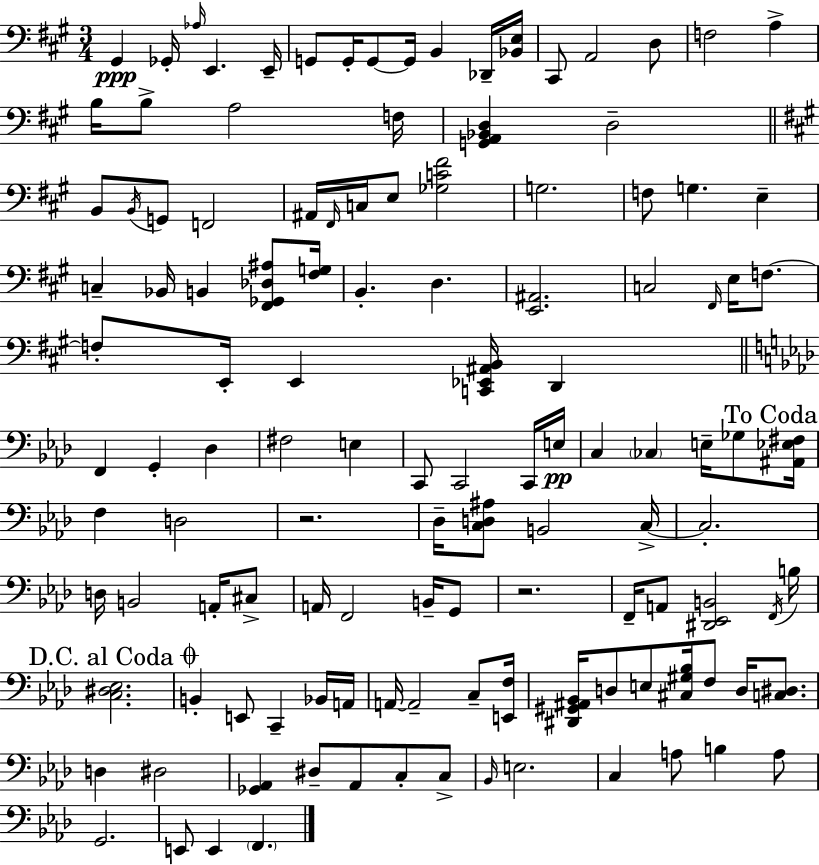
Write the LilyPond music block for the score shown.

{
  \clef bass
  \numericTimeSignature
  \time 3/4
  \key a \major
  gis,4\ppp ges,16-. \grace { aes16 } e,4. e,16-- | g,8 g,16-. g,8~ g,16 b,4 des,16-- <bes, e>16 | cis,8 a,2 d8 | f2 a4-> | \break b16 b8-> a2 f16 | <g, a, bes, d>4 d2-- | \bar "||" \break \key a \major b,8 \acciaccatura { b,16 } g,8 f,2 | ais,16 \grace { fis,16 } c16 e8 <ges c' fis'>2 | g2. | f8 g4. e4-- | \break c4-- bes,16 b,4 <fis, ges, des ais>8 <fis g>16 | b,4.-. d4. | <e, ais,>2. | c2 \grace { fis,16 } e16 f8.~ | \break f8-. e,16-. e,4 <c, ees, ais, b,>16 d,4 | \bar "||" \break \key aes \major f,4 g,4-. des4 | fis2 e4 | c,8 c,2 c,16 e16\pp | c4 \parenthesize ces4 e16-- ges8 <ais, ees fis>16 | \break \once \override Score.RehearsalMark.break-visibility = #begin-of-line-invisible \once \override Score.RehearsalMark.self-alignment-X = #RIGHT \mark "To Coda" f4 d2 | r2. | des16-- <c d ais>8 b,2 c16->~ | c2.-. | \break d16 b,2 a,16-. cis8-> | a,16 f,2 b,16-- g,8 | r2. | f,16-- a,8 <dis, ees, b,>2 \acciaccatura { f,16 } b16 | \break <c dis ees>2. | \once \override Score.RehearsalMark.break-visibility = #begin-of-line-invisible \once \override Score.RehearsalMark.self-alignment-X = #RIGHT \mark "D.C. al Coda" <>^\markup { \musicglyph "scripts.coda" } b,4-. e,8 c,4-- bes,16 a,16 | a,16~ a,2-- c8-- <e, f>16 | <dis, gis, ais, bes,>16 d8 e8 <cis gis bes>16 f8 d16 <c dis>8. | \break d4 dis2 | <ges, aes,>4 dis8-- aes,8 c8-. c8-> | \grace { bes,16 } e2. | c4 a8 b4 a8 | \break g,2. | e,8 e,4 \parenthesize f,4. | \bar "|."
}